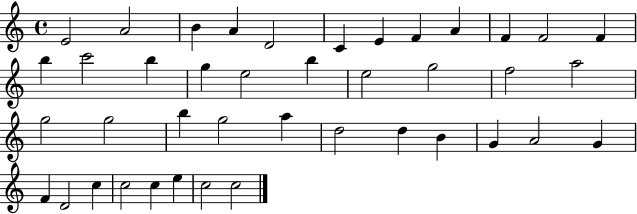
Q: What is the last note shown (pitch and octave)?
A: C5